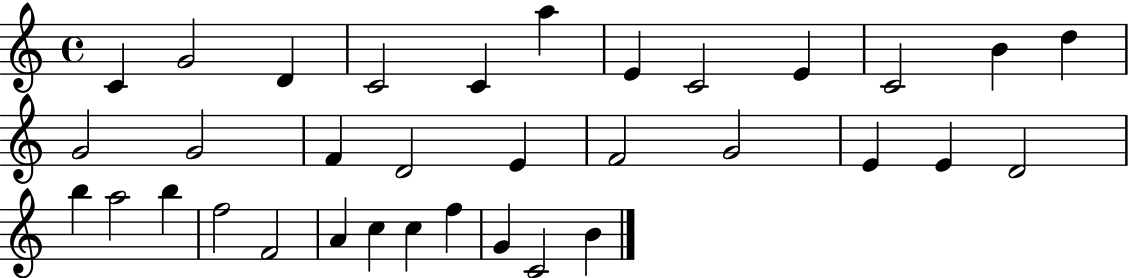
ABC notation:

X:1
T:
M:C
L:1/8
K:C
C2 G4 D2 | C4 C2 a2 | E2 C4 E2 | C4 B2 d2 |
G4 G4 | F2 D4 E2 | F4 G4 | E2 E2 D4 |
b2 a4 b2 | f4 F4 | A2 c2 c2 f2 | G2 C4 B2 |]